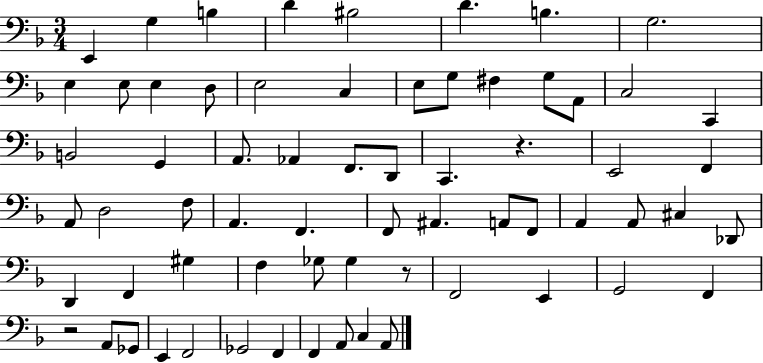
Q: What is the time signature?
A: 3/4